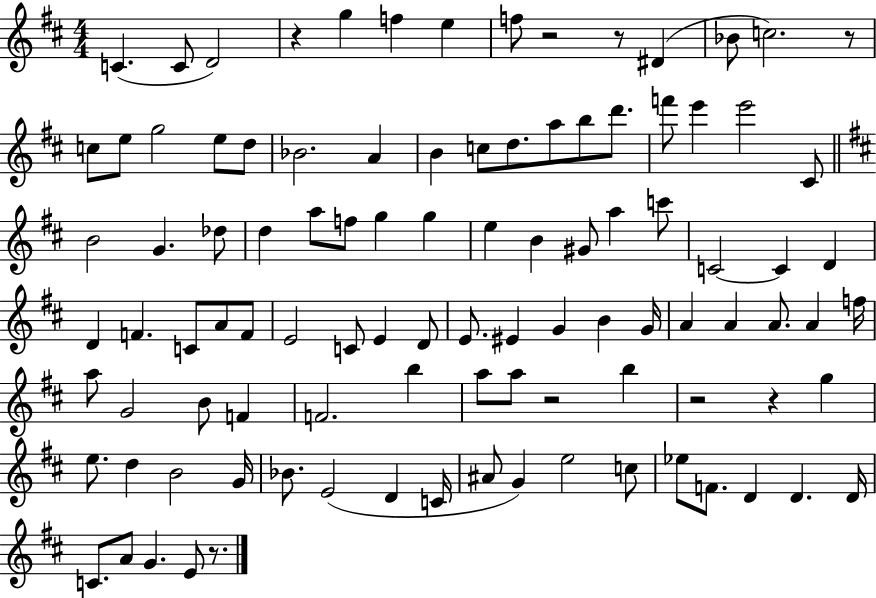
X:1
T:
M:4/4
L:1/8
K:D
(=C3 =C D4) | z2 g2 =f2 e2 | =f z4 z (^D2 | _B =c6) z |
=c e g4 e d | _B6 A2 | B2 =c d3/2 a b d'3/2 | =f' e'2 e'4 C ||
K:Bm
B4 G3 _d | d2 a =f g2 g2 | e2 B2 ^G a2 =c' | =C4- =C2 D2 |
D2 =F3 =C A =F | E4 =C E2 D | E3/2 ^E2 G2 B2 G/2 | A2 A2 A3/2 A2 =f/2 |
a G4 B =F2 | =F6 b2 | a a z4 b2 | z4 z2 g2 |
e3/2 d2 B4 G/2 | _B3/2 (E4 D2 =C/2 | ^A G2) e4 =c | _e =F3/2 D2 D3 D/2 |
=C3/2 A G3 E z3/2 |]